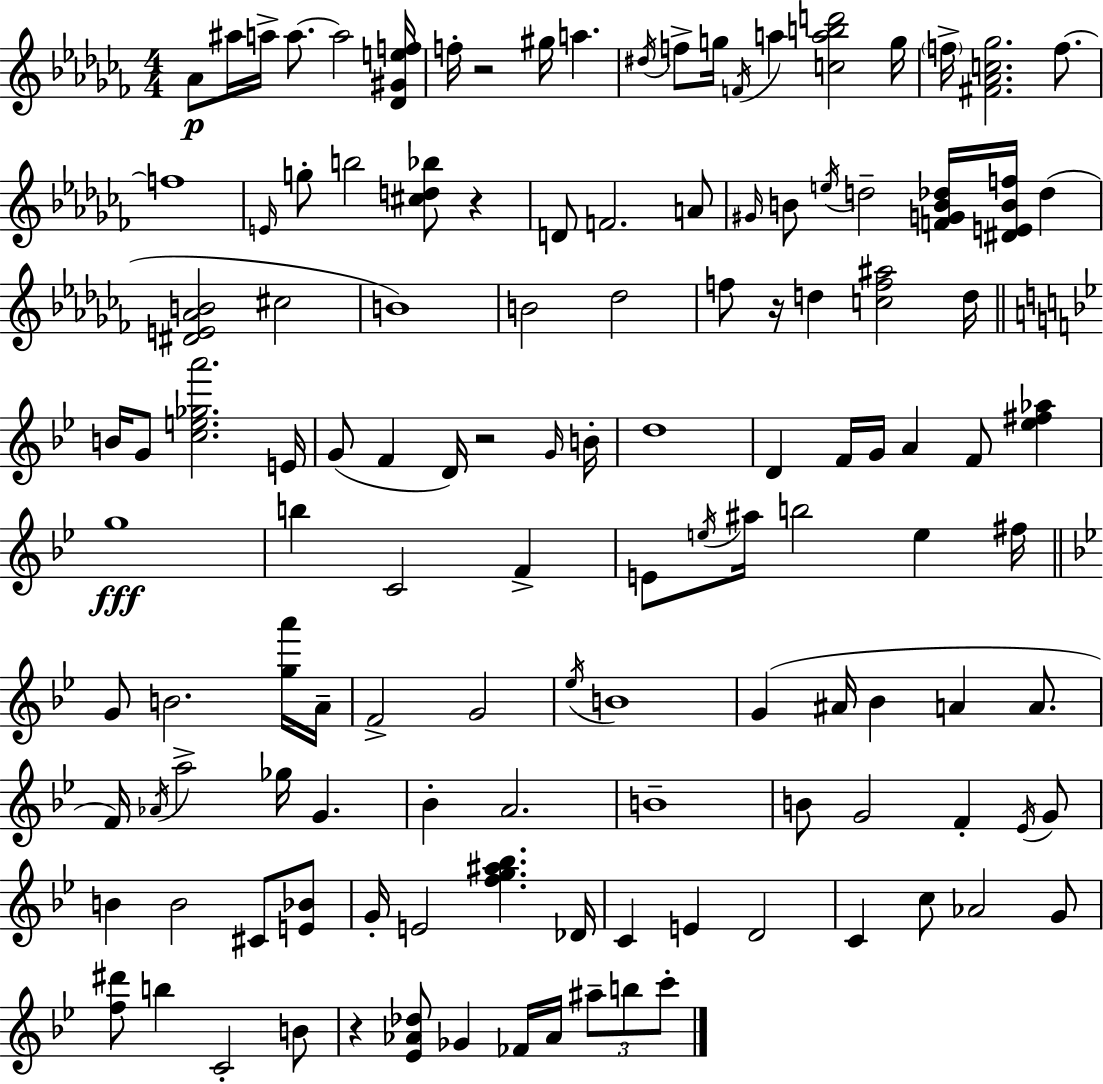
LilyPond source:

{
  \clef treble
  \numericTimeSignature
  \time 4/4
  \key aes \minor
  aes'8\p ais''16 a''16-> a''8.~ a''2 <des' gis' e'' f''>16 | f''16-. r2 gis''16 a''4. | \acciaccatura { dis''16 } f''8-> g''16 \acciaccatura { f'16 } a''4 <c'' a'' b'' d'''>2 g''16 | \parenthesize f''16-> <fis' aes' c'' ges''>2. f''8.~ | \break f''1 | \grace { e'16 } g''8-. b''2 <cis'' d'' bes''>8 r4 | d'8 f'2. a'8 | \grace { gis'16 } b'8 \acciaccatura { e''16 } d''2-- <f' g' b' des''>16 <dis' e' b' f''>16 des''4( | \break <dis' e' aes' b'>2 cis''2 | b'1) | b'2 des''2 | f''8 r16 d''4 <c'' f'' ais''>2 d''16 | \break \bar "||" \break \key g \minor b'16 g'8 <c'' e'' ges'' a'''>2. e'16 | g'8( f'4 d'16) r2 \grace { g'16 } b'16-. | d''1 | d'4 f'16 g'16 a'4 f'8 <ees'' fis'' aes''>4 | \break g''1\fff | b''4 c'2 f'4-> | e'8 \acciaccatura { e''16 } ais''16 b''2 e''4 fis''16 | \bar "||" \break \key bes \major g'8 b'2. <g'' a'''>16 a'16-- | f'2-> g'2 | \acciaccatura { ees''16 } b'1 | g'4( ais'16 bes'4 a'4 a'8. | \break f'16) \acciaccatura { aes'16 } a''2-> ges''16 g'4. | bes'4-. a'2. | b'1-- | b'8 g'2 f'4-. \acciaccatura { ees'16 } g'8 | \break b'4 b'2 cis'8 <e' bes'>8 | g'16-. e'2 <f'' g'' ais'' bes''>4. des'16 | c'4 e'4 d'2 | c'4 c''8 aes'2 g'8 | \break <f'' dis'''>8 b''4 c'2-. b'8 | r4 <ees' aes' des''>8 ges'4 fes'16 aes'16 \tuplet 3/2 { ais''8-- b''8 c'''8-. } | \bar "|."
}